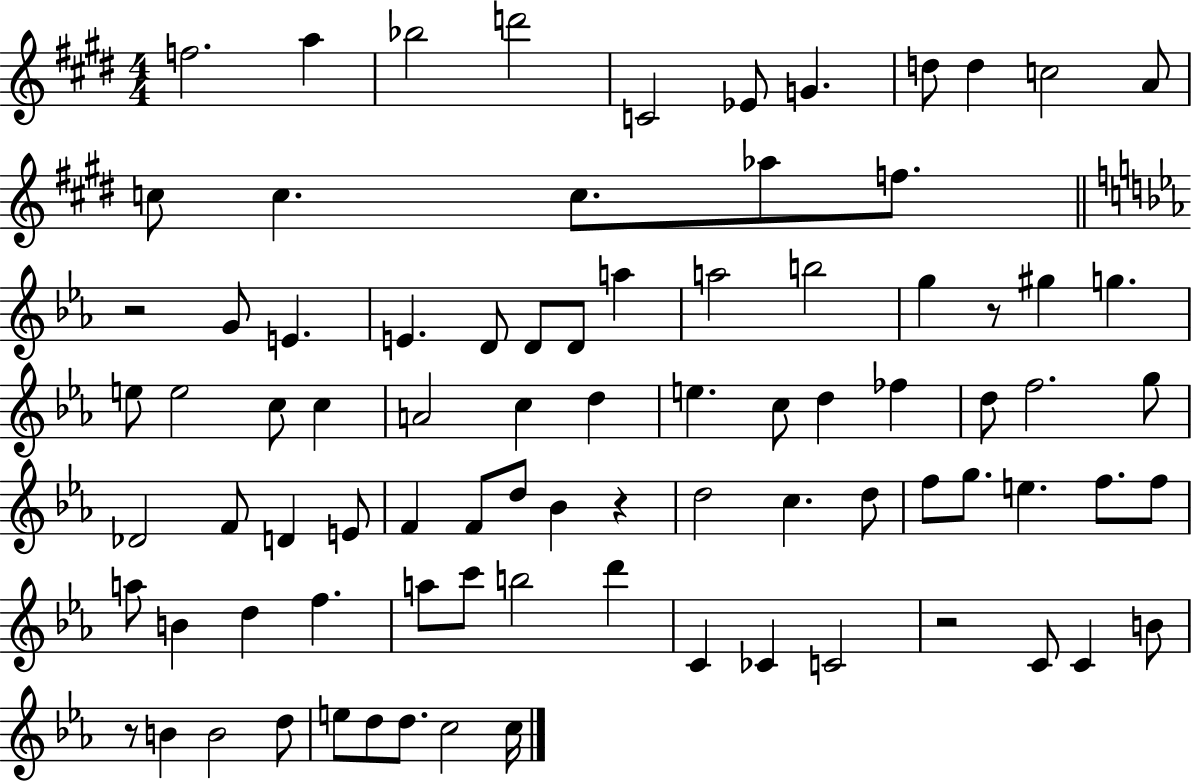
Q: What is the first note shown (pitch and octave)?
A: F5